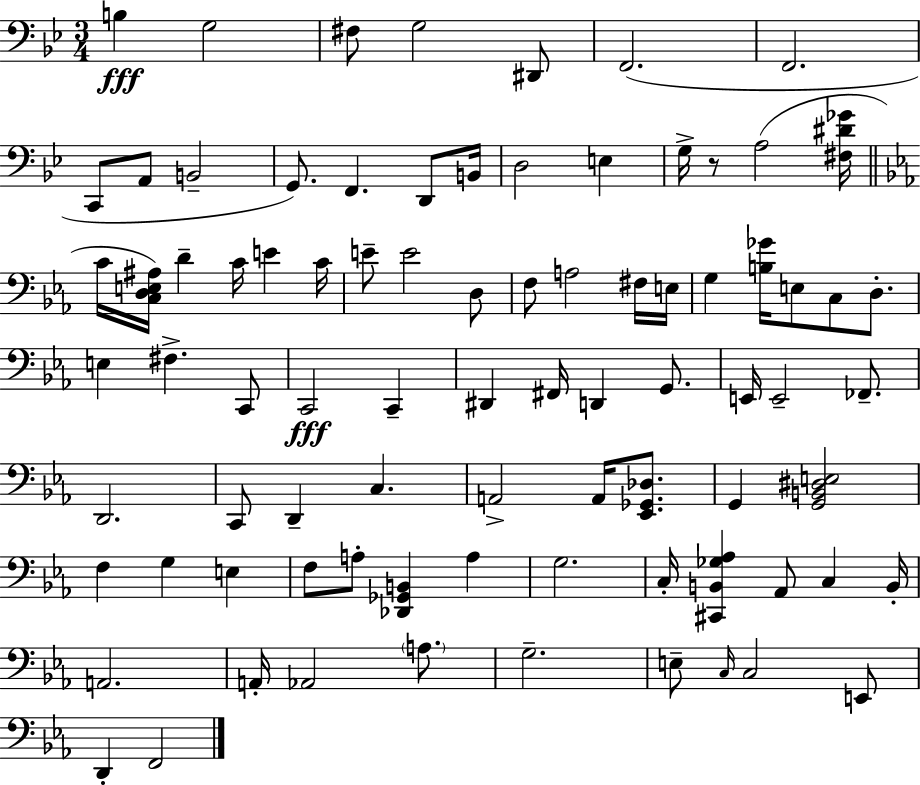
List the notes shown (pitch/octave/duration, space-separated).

B3/q G3/h F#3/e G3/h D#2/e F2/h. F2/h. C2/e A2/e B2/h G2/e. F2/q. D2/e B2/s D3/h E3/q G3/s R/e A3/h [F#3,D#4,Gb4]/s C4/s [C3,D3,E3,A#3]/s D4/q C4/s E4/q C4/s E4/e E4/h D3/e F3/e A3/h F#3/s E3/s G3/q [B3,Gb4]/s E3/e C3/e D3/e. E3/q F#3/q. C2/e C2/h C2/q D#2/q F#2/s D2/q G2/e. E2/s E2/h Fb2/e. D2/h. C2/e D2/q C3/q. A2/h A2/s [Eb2,Gb2,Db3]/e. G2/q [G2,B2,D#3,E3]/h F3/q G3/q E3/q F3/e A3/e [Db2,Gb2,B2]/q A3/q G3/h. C3/s [C#2,B2,Gb3,Ab3]/q Ab2/e C3/q B2/s A2/h. A2/s Ab2/h A3/e. G3/h. E3/e {C3/s} C3/h E2/e D2/q F2/h